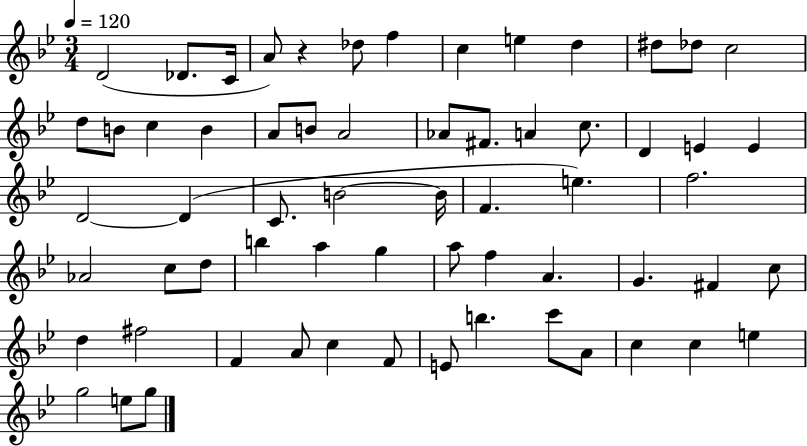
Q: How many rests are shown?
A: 1